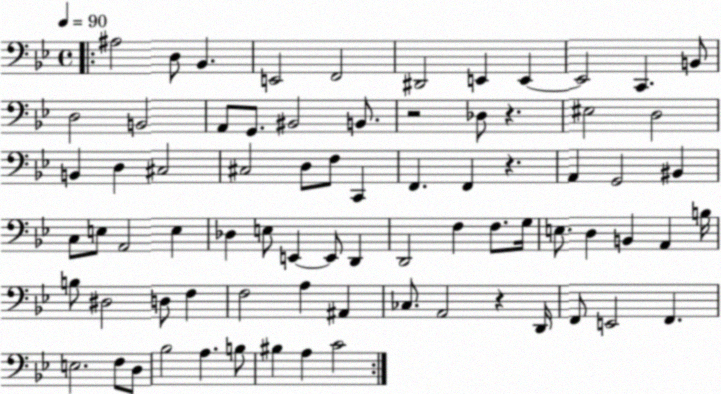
X:1
T:
M:C
L:1/8
Q:1/4=90
K:Bb clef=bass
|: ^A,4 D, B,,3 | =E,,4 F,,4 | ^D,,4 =E,,2 =E,,2- | =E,,4 C,,3 =B,, |
D,4 =B,,4 | A,, G,,3/2 ^B,,4 =B,,3/2 | z4 _D, z3 | ^E,4 D,4 |
=B,,2 D,2 ^C,4 | ^C,4 D, F, =C,,2 | F,,3 F,,2 z3 | A,,2 G,,4 ^B,,2 |
C, =E, A,,4 =E,2 | _D,2 =E, =E,,2- =E,, =D,,2 | D,,4 F,2 F,3/2 G,/2 | =E,3/2 D,2 =B,,2 A,,2 =B,/2 |
=B, ^D,4 =D, F,2 | F,4 A,2 ^A,,2 | _C,3/2 A,,4 z2 D,,/2 | F,, =E,,4 F,,3 |
=E,6 F, D, | B,4 A,3 =B, | ^B,2 A,2 C4 :|